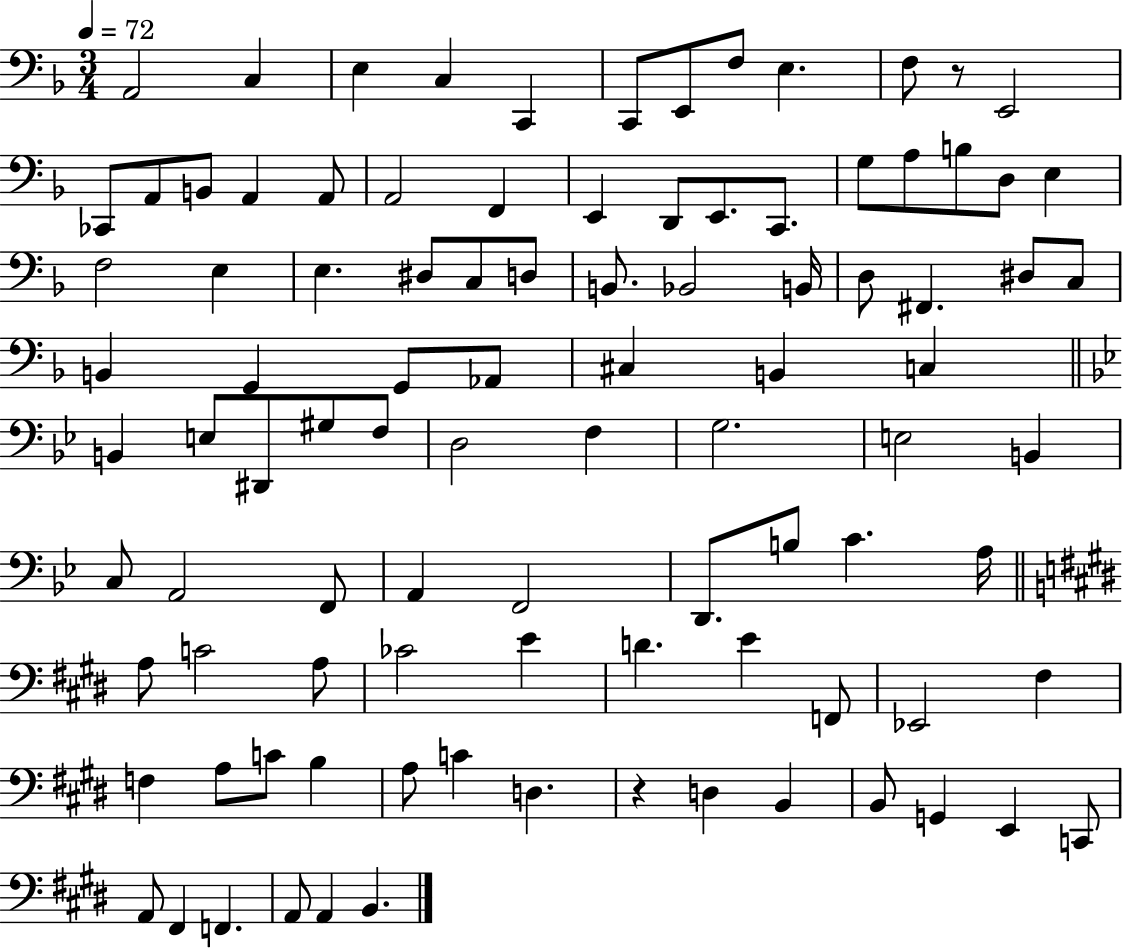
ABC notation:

X:1
T:
M:3/4
L:1/8
Q:1/4=72
K:F clef=bass
A,,4 C,2 | E,2 C,2 C,,2 | C,, E,, F, E,3 | F, z E,,4 |
_C,, A,, =B,, A,,2 A,, | A,,4 F,,2 | E,,2 D,, E,,3/2 C,,3/2 | G, A, =B, D, E,2 |
F,4 E,2 | E,3 ^D, C, =D, | =B,,3/2 _B,,4 =B,,/2 | D, ^F,,3 ^D, C, |
=B,,2 G,,2 G,, _A,, | ^C,2 =B,,2 =C,2 ||
K:Gm clef=bass
=B,,2 =E, ^D,, ^G, F, | D,4 F,2 | G,6 | =E,4 =B,,2 |
C, A,,4 F,, | A,,2 F,,4 | D,,3/2 =B, C3 A,/2 ||
K:E clef=bass
A, =C4 A, | _C4 E2 | =D3 E2 =F,, | _E,,4 F,2 |
=F,2 A, =C B,2 | A, =C2 =D,3 | z2 =D,2 B,,2 | B,, =G,,2 E,,2 =C,, |
A,, F,,2 =F,,3 | A,, A,,2 B,,3 |]